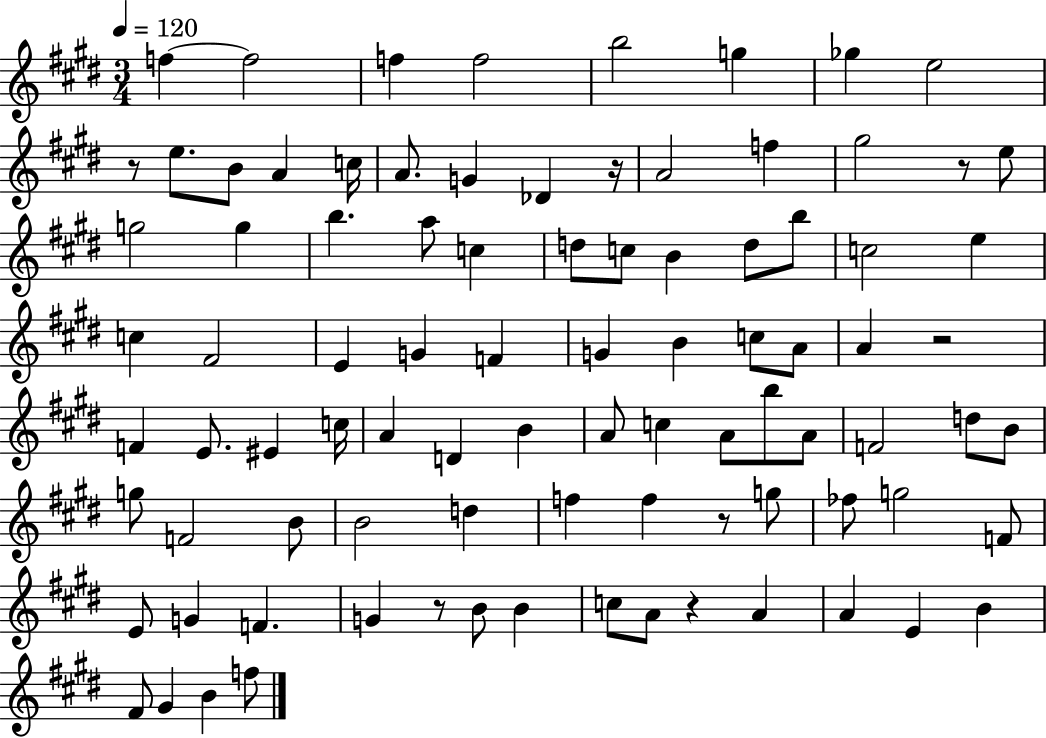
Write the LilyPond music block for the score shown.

{
  \clef treble
  \numericTimeSignature
  \time 3/4
  \key e \major
  \tempo 4 = 120
  f''4~ f''2 | f''4 f''2 | b''2 g''4 | ges''4 e''2 | \break r8 e''8. b'8 a'4 c''16 | a'8. g'4 des'4 r16 | a'2 f''4 | gis''2 r8 e''8 | \break g''2 g''4 | b''4. a''8 c''4 | d''8 c''8 b'4 d''8 b''8 | c''2 e''4 | \break c''4 fis'2 | e'4 g'4 f'4 | g'4 b'4 c''8 a'8 | a'4 r2 | \break f'4 e'8. eis'4 c''16 | a'4 d'4 b'4 | a'8 c''4 a'8 b''8 a'8 | f'2 d''8 b'8 | \break g''8 f'2 b'8 | b'2 d''4 | f''4 f''4 r8 g''8 | fes''8 g''2 f'8 | \break e'8 g'4 f'4. | g'4 r8 b'8 b'4 | c''8 a'8 r4 a'4 | a'4 e'4 b'4 | \break fis'8 gis'4 b'4 f''8 | \bar "|."
}